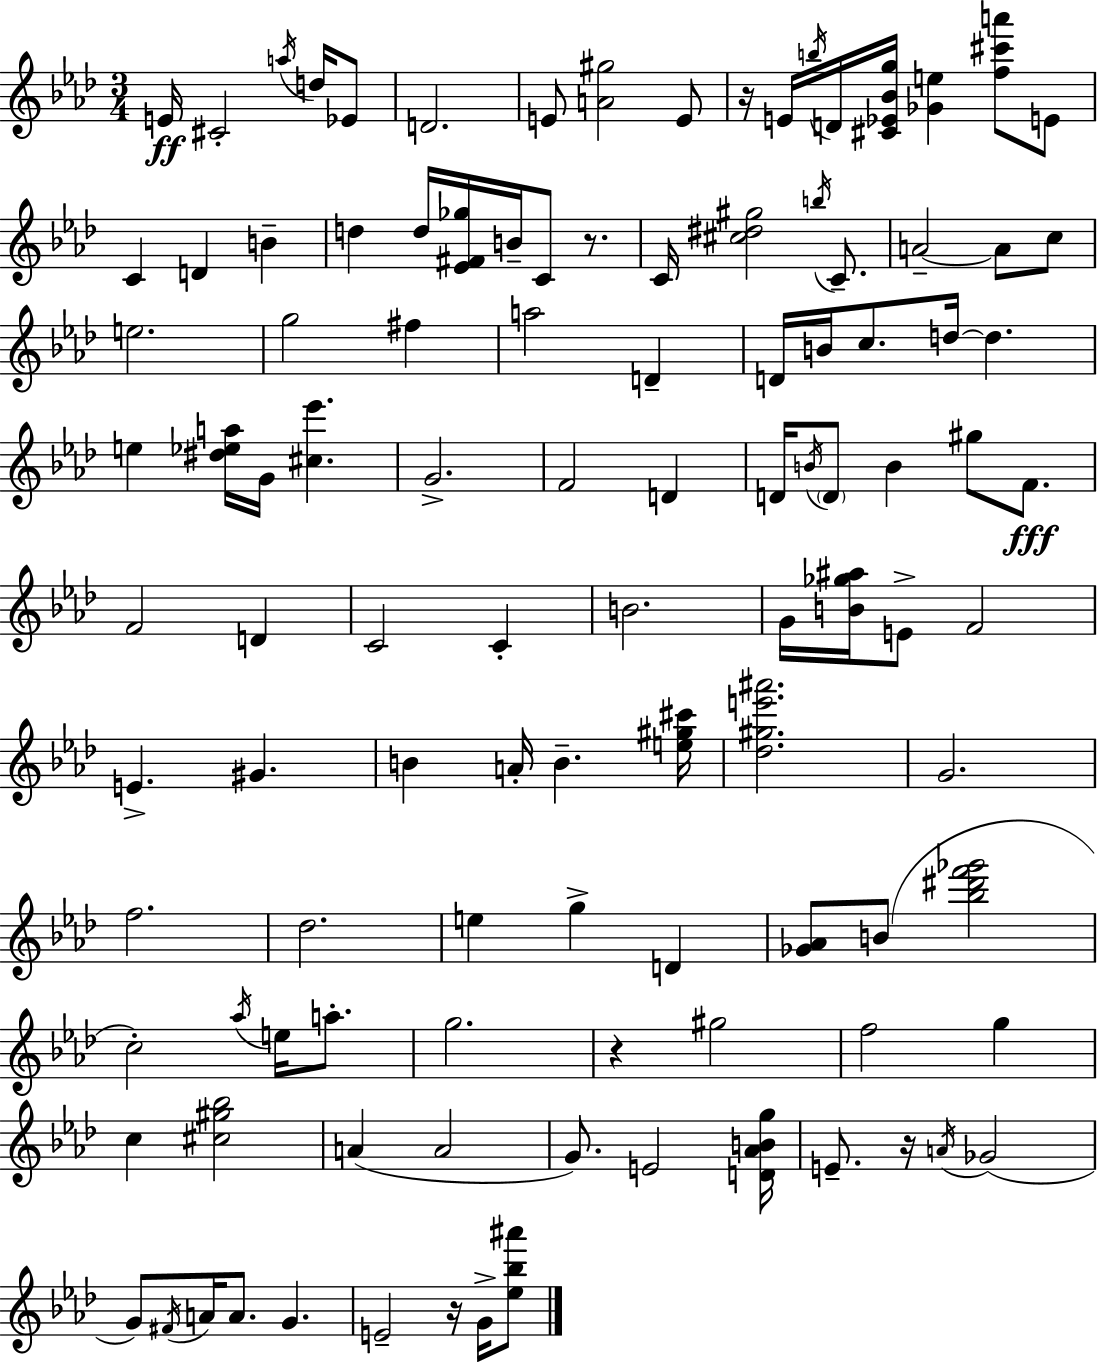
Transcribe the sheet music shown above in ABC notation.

X:1
T:
M:3/4
L:1/8
K:Fm
!ff!=E/2 .^C4 {/=a/2} =d/2 _E | =D6 | =E [=A^g]4 =E | z/2 =E/2 {/=b/2} =D/2 [^C_E_Bg]/2 [_G=e]2 [f^c'=a'] =E |
C2 =D2 !tenuto!=B2 | =d2 =d/2 [E^F_g]/2 !tenuto!=B/2 C z3/2 | C/2 [^c^d^g]4 {/=b/2} !tenuto!=C3/2 | !tenuto!=A4- =A c |
=e6 | g4 ^f2 | =a4 !tenuto!=D2 | =D/2 =B/2 c3/2 =d/2- =d3 |
=e2 [^d_e=a]/2 G/2 [^c_e']3 | !accent!G6 | F4 =D2 | =D/2 {/=B/2} =D =B2 ^g !fff!F3/2 |
F4 =D2 | C4 .C2 | =B6 | G/2 [=B_g^a]/2 !accent!=E F4 |
!accent!=E3 ^G3 | =B2 .=A/2 !tenuto!=B3 [=e^g^c']/2 | [d^g=e'^a']6 | G6 |
f6 | d6 | =e2 !accent!g2 =D2 | [_GA] (=B [_b^d'f'_g']4 |
.c4) {/a/2} =e/2 .=a3/2 | g6 | z2 ^g4 | f4 g2 |
c2 [^c^gb]4 | (=A2 =A4 | G3/2) =E4 [=DA=Bg]/2 | !tenuto!=E3/2 z/2 {/=A/2} (_G4 |
G) {/^F/2} =A/2 =A3/2 G3 | !tenuto!=E4 z/2 !accent!G/2 [_eb^a'] |]